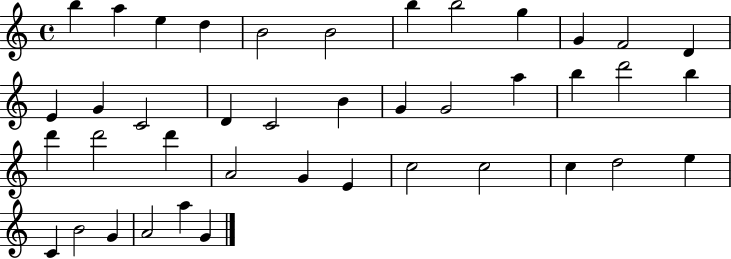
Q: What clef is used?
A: treble